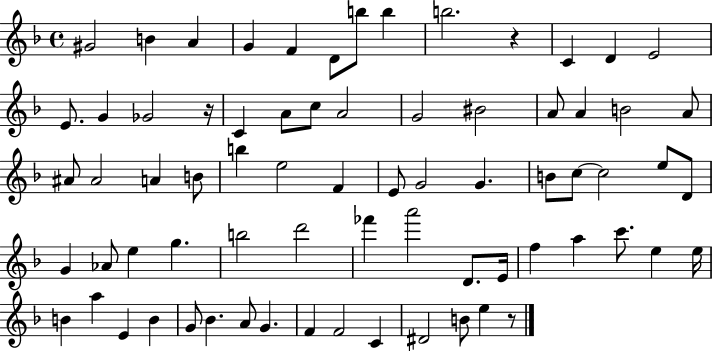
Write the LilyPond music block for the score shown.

{
  \clef treble
  \time 4/4
  \defaultTimeSignature
  \key f \major
  gis'2 b'4 a'4 | g'4 f'4 d'8 b''8 b''4 | b''2. r4 | c'4 d'4 e'2 | \break e'8. g'4 ges'2 r16 | c'4 a'8 c''8 a'2 | g'2 bis'2 | a'8 a'4 b'2 a'8 | \break ais'8 ais'2 a'4 b'8 | b''4 e''2 f'4 | e'8 g'2 g'4. | b'8 c''8~ c''2 e''8 d'8 | \break g'4 aes'8 e''4 g''4. | b''2 d'''2 | fes'''4 a'''2 d'8. e'16 | f''4 a''4 c'''8. e''4 e''16 | \break b'4 a''4 e'4 b'4 | g'8 bes'4. a'8 g'4. | f'4 f'2 c'4 | dis'2 b'8 e''4 r8 | \break \bar "|."
}